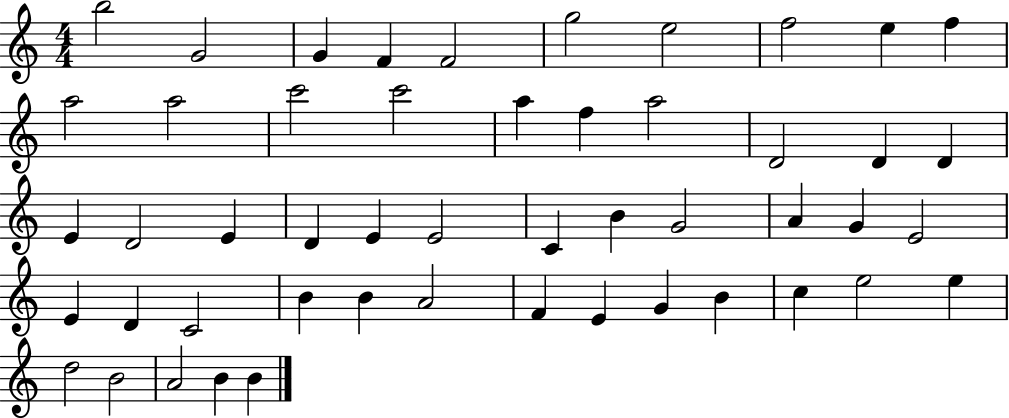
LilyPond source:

{
  \clef treble
  \numericTimeSignature
  \time 4/4
  \key c \major
  b''2 g'2 | g'4 f'4 f'2 | g''2 e''2 | f''2 e''4 f''4 | \break a''2 a''2 | c'''2 c'''2 | a''4 f''4 a''2 | d'2 d'4 d'4 | \break e'4 d'2 e'4 | d'4 e'4 e'2 | c'4 b'4 g'2 | a'4 g'4 e'2 | \break e'4 d'4 c'2 | b'4 b'4 a'2 | f'4 e'4 g'4 b'4 | c''4 e''2 e''4 | \break d''2 b'2 | a'2 b'4 b'4 | \bar "|."
}